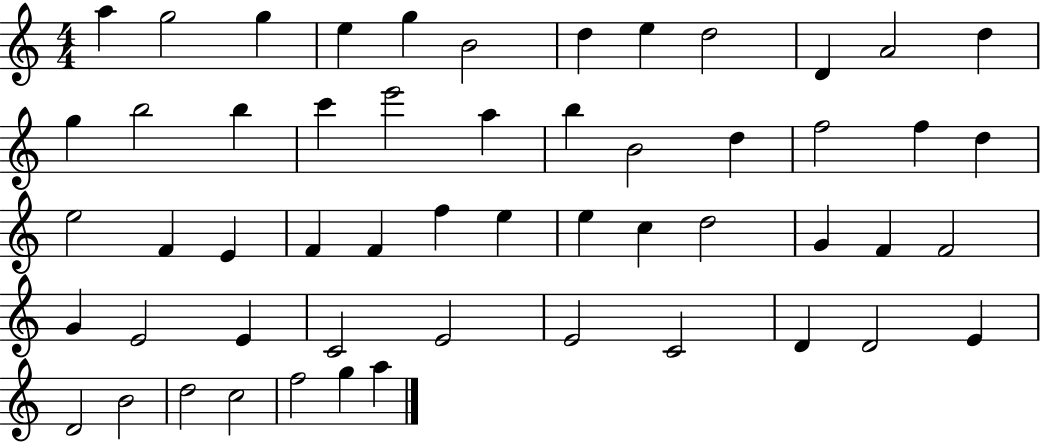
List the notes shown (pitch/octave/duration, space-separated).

A5/q G5/h G5/q E5/q G5/q B4/h D5/q E5/q D5/h D4/q A4/h D5/q G5/q B5/h B5/q C6/q E6/h A5/q B5/q B4/h D5/q F5/h F5/q D5/q E5/h F4/q E4/q F4/q F4/q F5/q E5/q E5/q C5/q D5/h G4/q F4/q F4/h G4/q E4/h E4/q C4/h E4/h E4/h C4/h D4/q D4/h E4/q D4/h B4/h D5/h C5/h F5/h G5/q A5/q